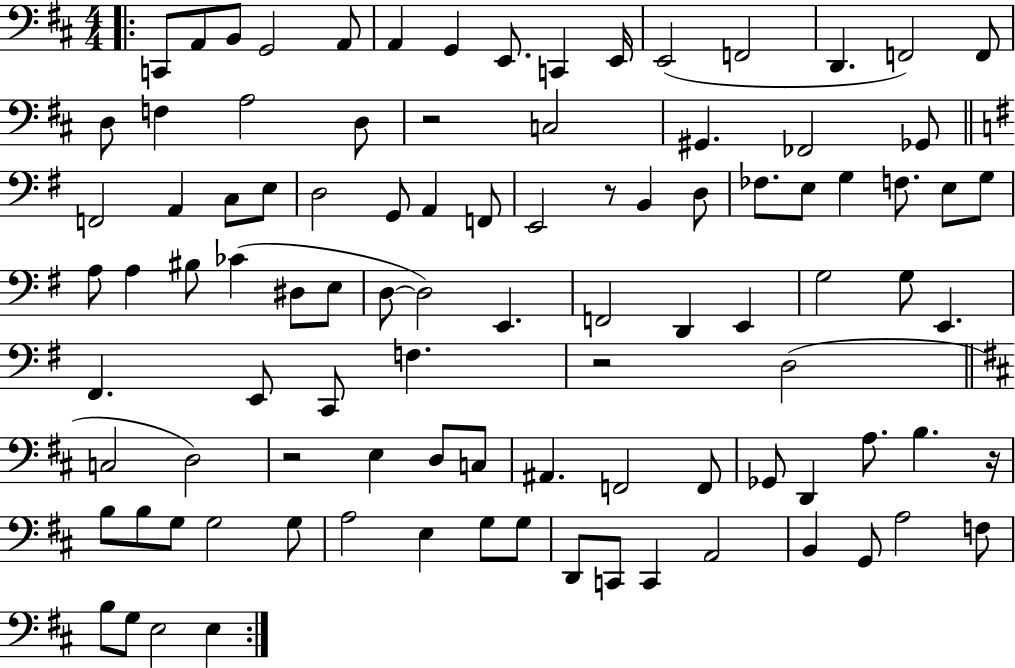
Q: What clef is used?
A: bass